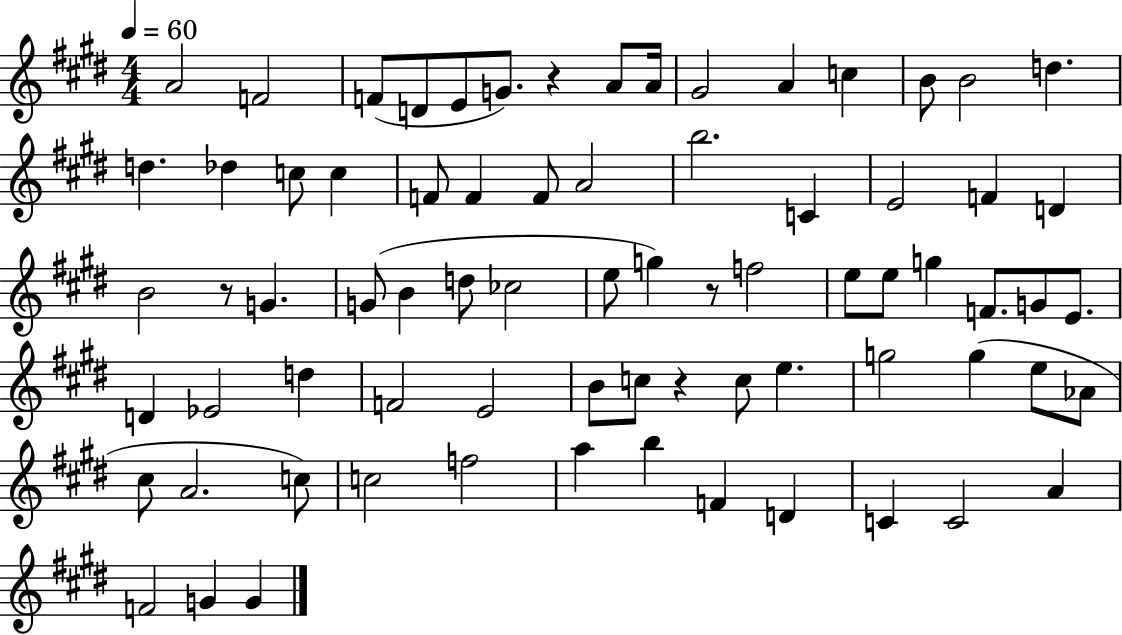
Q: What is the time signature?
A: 4/4